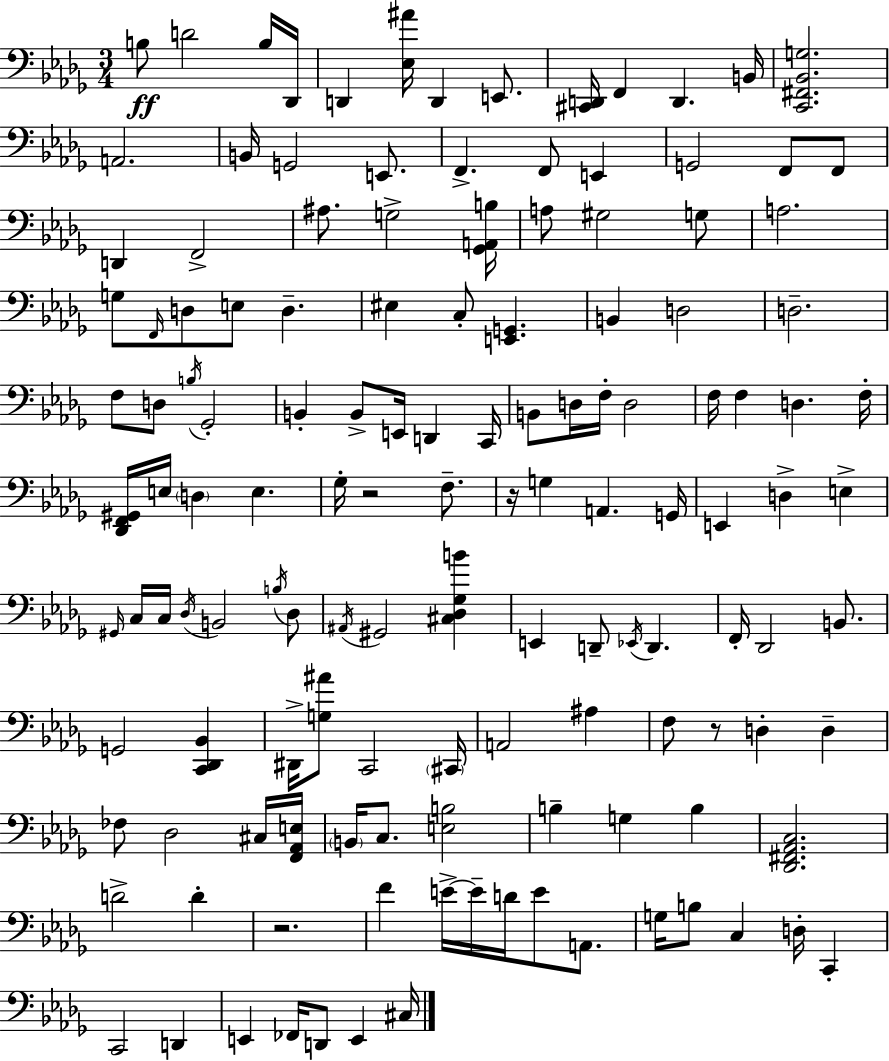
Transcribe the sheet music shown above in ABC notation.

X:1
T:
M:3/4
L:1/8
K:Bbm clef=bass
!ff!=B, =D4 =B,/2 _D,,/2 | =D,,2 [E,^A]/2 =D,,2 =E,,3/2 | [^C,,=D,,]/2 F,,2 =D,,3 =B,,/2 | [C,,^F,,B,,=G,]6 |
=A,,6 | =B,,/2 =G,,4 =E,,3/2 | !accent!F,,3 F,, =E,,2 | =G,,4 F,, F,, |
=D,,2 !accent!F,,4 | ^A,3/2 !accent!=G,4 [_G,,=A,,=B,]/2 | =A, ^G,4 =G, | =A,6 |
=G, {F,,/2} =D, =E, !tenuto!=D,3 | ^E,2 .C, [=E,,=G,,]3 | =B,,2 =D,4 | !tenuto!=D,6 |
F, =D, {/=B,/2} .G,,4 | .=B,,2 !accent!=B,, =E,,/2 =D,,2 C,,/2 | =B,, =D,/2 .F,/2 =D,4 | F,/2 F,2 =D,3 .F,/2 |
[D,,F,,^G,,]/2 =E,/2 =D,2 =E,3 | .G,/2 z4 !tenuto!F,3/2 | z/2 =G,2 =A,,3 =G,,/2 | =E,,2 !accent!=D,2 !accent!=E,2 |
{^G,,/2} C,/2 C,/2 {/D,/2} =B,,4 {/=B,/2} D, | {/^A,,/2} ^G,,4 [^C,D,_G,=B]2 | =E,,2 !tenuto!=D,, {/_E,,/2} =D,,3 | .F,,/2 D,,4 =B,,3/2 |
=G,,4 [C,,D,,B,,]2 | !accent!^D,,/2 [=G,^A] C,,4 ^C,,/2 | =A,,4 ^A,2 | F, z .=D,2 !tenuto!=D,2 |
_F, D,4 ^C,/2 [=F,,A,,=E,]/2 | =B,,/2 C,3/2 [=E,=B,]4 | !tenuto!=B,2 =G,2 =B,2 | [D,,^F,,A,,C,]6 |
!accent!=D4 .=D2 | z6 | F2 !accent!=E/2- !tenuto!=E/2 =D/2 =E =A,,3/2 | =G,/2 =B, C,2 .=D,/2 .C,,2 |
C,,4 =D,,2 | =E,,2 _F,,/2 =D,, =E,,2 ^C,/2 |]